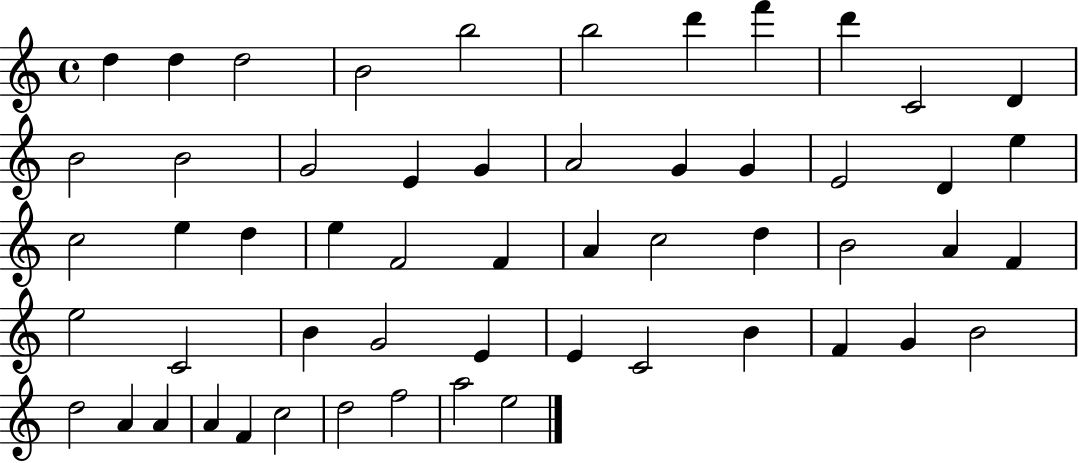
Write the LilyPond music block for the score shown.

{
  \clef treble
  \time 4/4
  \defaultTimeSignature
  \key c \major
  d''4 d''4 d''2 | b'2 b''2 | b''2 d'''4 f'''4 | d'''4 c'2 d'4 | \break b'2 b'2 | g'2 e'4 g'4 | a'2 g'4 g'4 | e'2 d'4 e''4 | \break c''2 e''4 d''4 | e''4 f'2 f'4 | a'4 c''2 d''4 | b'2 a'4 f'4 | \break e''2 c'2 | b'4 g'2 e'4 | e'4 c'2 b'4 | f'4 g'4 b'2 | \break d''2 a'4 a'4 | a'4 f'4 c''2 | d''2 f''2 | a''2 e''2 | \break \bar "|."
}